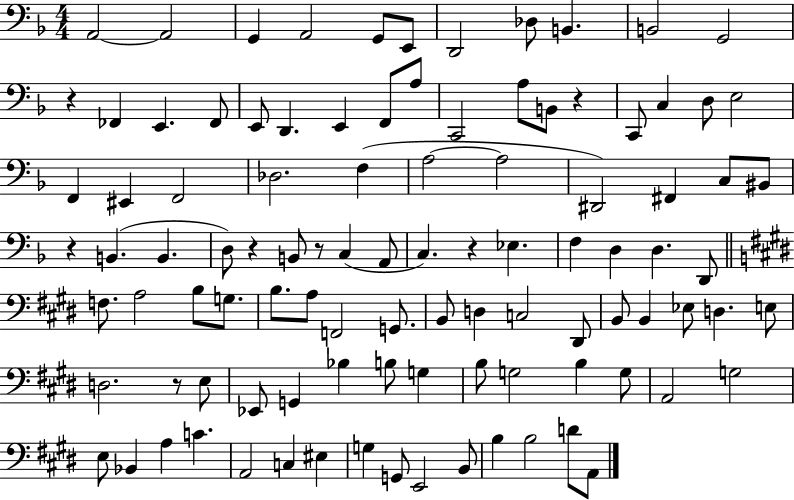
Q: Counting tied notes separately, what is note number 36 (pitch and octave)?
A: C3